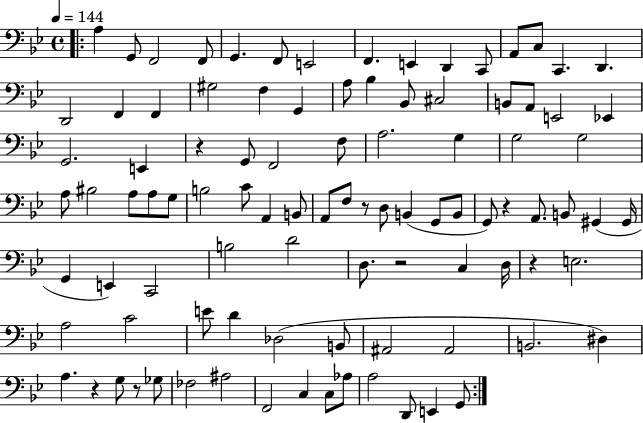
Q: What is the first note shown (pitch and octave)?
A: A3